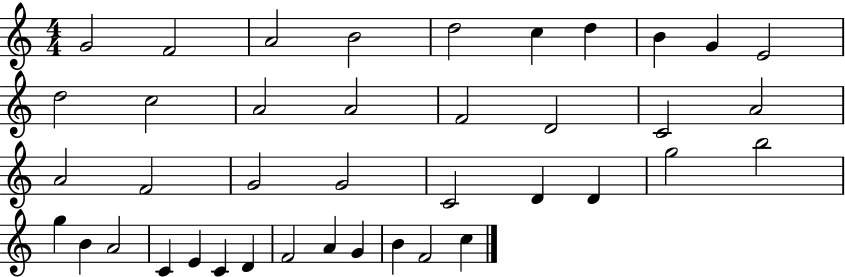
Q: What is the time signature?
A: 4/4